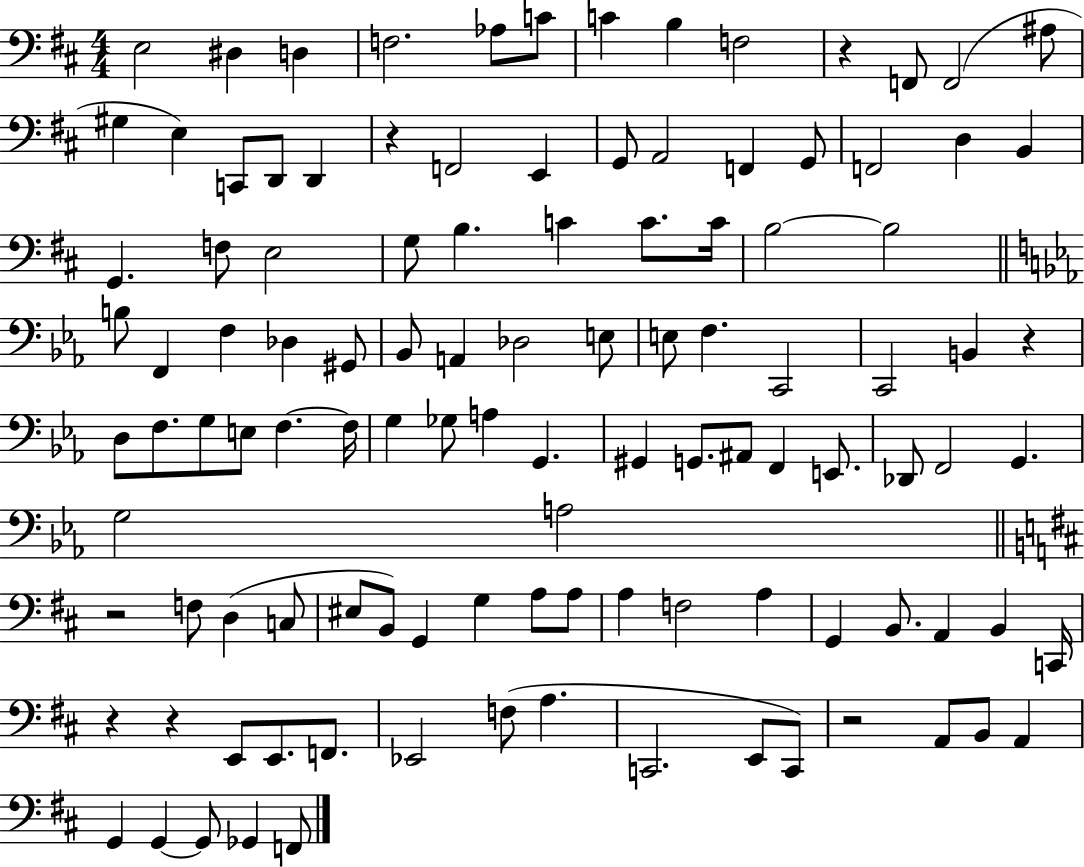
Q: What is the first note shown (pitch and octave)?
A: E3